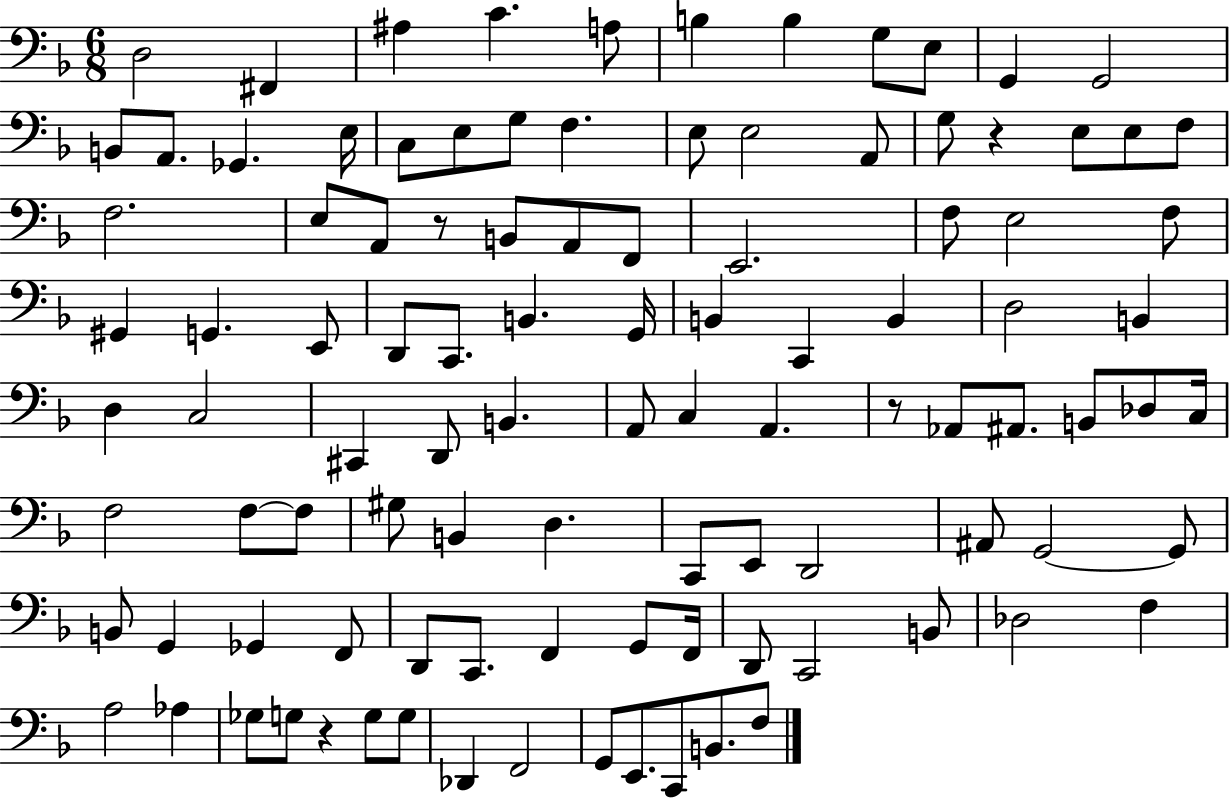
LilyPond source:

{
  \clef bass
  \numericTimeSignature
  \time 6/8
  \key f \major
  d2 fis,4 | ais4 c'4. a8 | b4 b4 g8 e8 | g,4 g,2 | \break b,8 a,8. ges,4. e16 | c8 e8 g8 f4. | e8 e2 a,8 | g8 r4 e8 e8 f8 | \break f2. | e8 a,8 r8 b,8 a,8 f,8 | e,2. | f8 e2 f8 | \break gis,4 g,4. e,8 | d,8 c,8. b,4. g,16 | b,4 c,4 b,4 | d2 b,4 | \break d4 c2 | cis,4 d,8 b,4. | a,8 c4 a,4. | r8 aes,8 ais,8. b,8 des8 c16 | \break f2 f8~ f8 | gis8 b,4 d4. | c,8 e,8 d,2 | ais,8 g,2~ g,8 | \break b,8 g,4 ges,4 f,8 | d,8 c,8. f,4 g,8 f,16 | d,8 c,2 b,8 | des2 f4 | \break a2 aes4 | ges8 g8 r4 g8 g8 | des,4 f,2 | g,8 e,8. c,8 b,8. f8 | \break \bar "|."
}